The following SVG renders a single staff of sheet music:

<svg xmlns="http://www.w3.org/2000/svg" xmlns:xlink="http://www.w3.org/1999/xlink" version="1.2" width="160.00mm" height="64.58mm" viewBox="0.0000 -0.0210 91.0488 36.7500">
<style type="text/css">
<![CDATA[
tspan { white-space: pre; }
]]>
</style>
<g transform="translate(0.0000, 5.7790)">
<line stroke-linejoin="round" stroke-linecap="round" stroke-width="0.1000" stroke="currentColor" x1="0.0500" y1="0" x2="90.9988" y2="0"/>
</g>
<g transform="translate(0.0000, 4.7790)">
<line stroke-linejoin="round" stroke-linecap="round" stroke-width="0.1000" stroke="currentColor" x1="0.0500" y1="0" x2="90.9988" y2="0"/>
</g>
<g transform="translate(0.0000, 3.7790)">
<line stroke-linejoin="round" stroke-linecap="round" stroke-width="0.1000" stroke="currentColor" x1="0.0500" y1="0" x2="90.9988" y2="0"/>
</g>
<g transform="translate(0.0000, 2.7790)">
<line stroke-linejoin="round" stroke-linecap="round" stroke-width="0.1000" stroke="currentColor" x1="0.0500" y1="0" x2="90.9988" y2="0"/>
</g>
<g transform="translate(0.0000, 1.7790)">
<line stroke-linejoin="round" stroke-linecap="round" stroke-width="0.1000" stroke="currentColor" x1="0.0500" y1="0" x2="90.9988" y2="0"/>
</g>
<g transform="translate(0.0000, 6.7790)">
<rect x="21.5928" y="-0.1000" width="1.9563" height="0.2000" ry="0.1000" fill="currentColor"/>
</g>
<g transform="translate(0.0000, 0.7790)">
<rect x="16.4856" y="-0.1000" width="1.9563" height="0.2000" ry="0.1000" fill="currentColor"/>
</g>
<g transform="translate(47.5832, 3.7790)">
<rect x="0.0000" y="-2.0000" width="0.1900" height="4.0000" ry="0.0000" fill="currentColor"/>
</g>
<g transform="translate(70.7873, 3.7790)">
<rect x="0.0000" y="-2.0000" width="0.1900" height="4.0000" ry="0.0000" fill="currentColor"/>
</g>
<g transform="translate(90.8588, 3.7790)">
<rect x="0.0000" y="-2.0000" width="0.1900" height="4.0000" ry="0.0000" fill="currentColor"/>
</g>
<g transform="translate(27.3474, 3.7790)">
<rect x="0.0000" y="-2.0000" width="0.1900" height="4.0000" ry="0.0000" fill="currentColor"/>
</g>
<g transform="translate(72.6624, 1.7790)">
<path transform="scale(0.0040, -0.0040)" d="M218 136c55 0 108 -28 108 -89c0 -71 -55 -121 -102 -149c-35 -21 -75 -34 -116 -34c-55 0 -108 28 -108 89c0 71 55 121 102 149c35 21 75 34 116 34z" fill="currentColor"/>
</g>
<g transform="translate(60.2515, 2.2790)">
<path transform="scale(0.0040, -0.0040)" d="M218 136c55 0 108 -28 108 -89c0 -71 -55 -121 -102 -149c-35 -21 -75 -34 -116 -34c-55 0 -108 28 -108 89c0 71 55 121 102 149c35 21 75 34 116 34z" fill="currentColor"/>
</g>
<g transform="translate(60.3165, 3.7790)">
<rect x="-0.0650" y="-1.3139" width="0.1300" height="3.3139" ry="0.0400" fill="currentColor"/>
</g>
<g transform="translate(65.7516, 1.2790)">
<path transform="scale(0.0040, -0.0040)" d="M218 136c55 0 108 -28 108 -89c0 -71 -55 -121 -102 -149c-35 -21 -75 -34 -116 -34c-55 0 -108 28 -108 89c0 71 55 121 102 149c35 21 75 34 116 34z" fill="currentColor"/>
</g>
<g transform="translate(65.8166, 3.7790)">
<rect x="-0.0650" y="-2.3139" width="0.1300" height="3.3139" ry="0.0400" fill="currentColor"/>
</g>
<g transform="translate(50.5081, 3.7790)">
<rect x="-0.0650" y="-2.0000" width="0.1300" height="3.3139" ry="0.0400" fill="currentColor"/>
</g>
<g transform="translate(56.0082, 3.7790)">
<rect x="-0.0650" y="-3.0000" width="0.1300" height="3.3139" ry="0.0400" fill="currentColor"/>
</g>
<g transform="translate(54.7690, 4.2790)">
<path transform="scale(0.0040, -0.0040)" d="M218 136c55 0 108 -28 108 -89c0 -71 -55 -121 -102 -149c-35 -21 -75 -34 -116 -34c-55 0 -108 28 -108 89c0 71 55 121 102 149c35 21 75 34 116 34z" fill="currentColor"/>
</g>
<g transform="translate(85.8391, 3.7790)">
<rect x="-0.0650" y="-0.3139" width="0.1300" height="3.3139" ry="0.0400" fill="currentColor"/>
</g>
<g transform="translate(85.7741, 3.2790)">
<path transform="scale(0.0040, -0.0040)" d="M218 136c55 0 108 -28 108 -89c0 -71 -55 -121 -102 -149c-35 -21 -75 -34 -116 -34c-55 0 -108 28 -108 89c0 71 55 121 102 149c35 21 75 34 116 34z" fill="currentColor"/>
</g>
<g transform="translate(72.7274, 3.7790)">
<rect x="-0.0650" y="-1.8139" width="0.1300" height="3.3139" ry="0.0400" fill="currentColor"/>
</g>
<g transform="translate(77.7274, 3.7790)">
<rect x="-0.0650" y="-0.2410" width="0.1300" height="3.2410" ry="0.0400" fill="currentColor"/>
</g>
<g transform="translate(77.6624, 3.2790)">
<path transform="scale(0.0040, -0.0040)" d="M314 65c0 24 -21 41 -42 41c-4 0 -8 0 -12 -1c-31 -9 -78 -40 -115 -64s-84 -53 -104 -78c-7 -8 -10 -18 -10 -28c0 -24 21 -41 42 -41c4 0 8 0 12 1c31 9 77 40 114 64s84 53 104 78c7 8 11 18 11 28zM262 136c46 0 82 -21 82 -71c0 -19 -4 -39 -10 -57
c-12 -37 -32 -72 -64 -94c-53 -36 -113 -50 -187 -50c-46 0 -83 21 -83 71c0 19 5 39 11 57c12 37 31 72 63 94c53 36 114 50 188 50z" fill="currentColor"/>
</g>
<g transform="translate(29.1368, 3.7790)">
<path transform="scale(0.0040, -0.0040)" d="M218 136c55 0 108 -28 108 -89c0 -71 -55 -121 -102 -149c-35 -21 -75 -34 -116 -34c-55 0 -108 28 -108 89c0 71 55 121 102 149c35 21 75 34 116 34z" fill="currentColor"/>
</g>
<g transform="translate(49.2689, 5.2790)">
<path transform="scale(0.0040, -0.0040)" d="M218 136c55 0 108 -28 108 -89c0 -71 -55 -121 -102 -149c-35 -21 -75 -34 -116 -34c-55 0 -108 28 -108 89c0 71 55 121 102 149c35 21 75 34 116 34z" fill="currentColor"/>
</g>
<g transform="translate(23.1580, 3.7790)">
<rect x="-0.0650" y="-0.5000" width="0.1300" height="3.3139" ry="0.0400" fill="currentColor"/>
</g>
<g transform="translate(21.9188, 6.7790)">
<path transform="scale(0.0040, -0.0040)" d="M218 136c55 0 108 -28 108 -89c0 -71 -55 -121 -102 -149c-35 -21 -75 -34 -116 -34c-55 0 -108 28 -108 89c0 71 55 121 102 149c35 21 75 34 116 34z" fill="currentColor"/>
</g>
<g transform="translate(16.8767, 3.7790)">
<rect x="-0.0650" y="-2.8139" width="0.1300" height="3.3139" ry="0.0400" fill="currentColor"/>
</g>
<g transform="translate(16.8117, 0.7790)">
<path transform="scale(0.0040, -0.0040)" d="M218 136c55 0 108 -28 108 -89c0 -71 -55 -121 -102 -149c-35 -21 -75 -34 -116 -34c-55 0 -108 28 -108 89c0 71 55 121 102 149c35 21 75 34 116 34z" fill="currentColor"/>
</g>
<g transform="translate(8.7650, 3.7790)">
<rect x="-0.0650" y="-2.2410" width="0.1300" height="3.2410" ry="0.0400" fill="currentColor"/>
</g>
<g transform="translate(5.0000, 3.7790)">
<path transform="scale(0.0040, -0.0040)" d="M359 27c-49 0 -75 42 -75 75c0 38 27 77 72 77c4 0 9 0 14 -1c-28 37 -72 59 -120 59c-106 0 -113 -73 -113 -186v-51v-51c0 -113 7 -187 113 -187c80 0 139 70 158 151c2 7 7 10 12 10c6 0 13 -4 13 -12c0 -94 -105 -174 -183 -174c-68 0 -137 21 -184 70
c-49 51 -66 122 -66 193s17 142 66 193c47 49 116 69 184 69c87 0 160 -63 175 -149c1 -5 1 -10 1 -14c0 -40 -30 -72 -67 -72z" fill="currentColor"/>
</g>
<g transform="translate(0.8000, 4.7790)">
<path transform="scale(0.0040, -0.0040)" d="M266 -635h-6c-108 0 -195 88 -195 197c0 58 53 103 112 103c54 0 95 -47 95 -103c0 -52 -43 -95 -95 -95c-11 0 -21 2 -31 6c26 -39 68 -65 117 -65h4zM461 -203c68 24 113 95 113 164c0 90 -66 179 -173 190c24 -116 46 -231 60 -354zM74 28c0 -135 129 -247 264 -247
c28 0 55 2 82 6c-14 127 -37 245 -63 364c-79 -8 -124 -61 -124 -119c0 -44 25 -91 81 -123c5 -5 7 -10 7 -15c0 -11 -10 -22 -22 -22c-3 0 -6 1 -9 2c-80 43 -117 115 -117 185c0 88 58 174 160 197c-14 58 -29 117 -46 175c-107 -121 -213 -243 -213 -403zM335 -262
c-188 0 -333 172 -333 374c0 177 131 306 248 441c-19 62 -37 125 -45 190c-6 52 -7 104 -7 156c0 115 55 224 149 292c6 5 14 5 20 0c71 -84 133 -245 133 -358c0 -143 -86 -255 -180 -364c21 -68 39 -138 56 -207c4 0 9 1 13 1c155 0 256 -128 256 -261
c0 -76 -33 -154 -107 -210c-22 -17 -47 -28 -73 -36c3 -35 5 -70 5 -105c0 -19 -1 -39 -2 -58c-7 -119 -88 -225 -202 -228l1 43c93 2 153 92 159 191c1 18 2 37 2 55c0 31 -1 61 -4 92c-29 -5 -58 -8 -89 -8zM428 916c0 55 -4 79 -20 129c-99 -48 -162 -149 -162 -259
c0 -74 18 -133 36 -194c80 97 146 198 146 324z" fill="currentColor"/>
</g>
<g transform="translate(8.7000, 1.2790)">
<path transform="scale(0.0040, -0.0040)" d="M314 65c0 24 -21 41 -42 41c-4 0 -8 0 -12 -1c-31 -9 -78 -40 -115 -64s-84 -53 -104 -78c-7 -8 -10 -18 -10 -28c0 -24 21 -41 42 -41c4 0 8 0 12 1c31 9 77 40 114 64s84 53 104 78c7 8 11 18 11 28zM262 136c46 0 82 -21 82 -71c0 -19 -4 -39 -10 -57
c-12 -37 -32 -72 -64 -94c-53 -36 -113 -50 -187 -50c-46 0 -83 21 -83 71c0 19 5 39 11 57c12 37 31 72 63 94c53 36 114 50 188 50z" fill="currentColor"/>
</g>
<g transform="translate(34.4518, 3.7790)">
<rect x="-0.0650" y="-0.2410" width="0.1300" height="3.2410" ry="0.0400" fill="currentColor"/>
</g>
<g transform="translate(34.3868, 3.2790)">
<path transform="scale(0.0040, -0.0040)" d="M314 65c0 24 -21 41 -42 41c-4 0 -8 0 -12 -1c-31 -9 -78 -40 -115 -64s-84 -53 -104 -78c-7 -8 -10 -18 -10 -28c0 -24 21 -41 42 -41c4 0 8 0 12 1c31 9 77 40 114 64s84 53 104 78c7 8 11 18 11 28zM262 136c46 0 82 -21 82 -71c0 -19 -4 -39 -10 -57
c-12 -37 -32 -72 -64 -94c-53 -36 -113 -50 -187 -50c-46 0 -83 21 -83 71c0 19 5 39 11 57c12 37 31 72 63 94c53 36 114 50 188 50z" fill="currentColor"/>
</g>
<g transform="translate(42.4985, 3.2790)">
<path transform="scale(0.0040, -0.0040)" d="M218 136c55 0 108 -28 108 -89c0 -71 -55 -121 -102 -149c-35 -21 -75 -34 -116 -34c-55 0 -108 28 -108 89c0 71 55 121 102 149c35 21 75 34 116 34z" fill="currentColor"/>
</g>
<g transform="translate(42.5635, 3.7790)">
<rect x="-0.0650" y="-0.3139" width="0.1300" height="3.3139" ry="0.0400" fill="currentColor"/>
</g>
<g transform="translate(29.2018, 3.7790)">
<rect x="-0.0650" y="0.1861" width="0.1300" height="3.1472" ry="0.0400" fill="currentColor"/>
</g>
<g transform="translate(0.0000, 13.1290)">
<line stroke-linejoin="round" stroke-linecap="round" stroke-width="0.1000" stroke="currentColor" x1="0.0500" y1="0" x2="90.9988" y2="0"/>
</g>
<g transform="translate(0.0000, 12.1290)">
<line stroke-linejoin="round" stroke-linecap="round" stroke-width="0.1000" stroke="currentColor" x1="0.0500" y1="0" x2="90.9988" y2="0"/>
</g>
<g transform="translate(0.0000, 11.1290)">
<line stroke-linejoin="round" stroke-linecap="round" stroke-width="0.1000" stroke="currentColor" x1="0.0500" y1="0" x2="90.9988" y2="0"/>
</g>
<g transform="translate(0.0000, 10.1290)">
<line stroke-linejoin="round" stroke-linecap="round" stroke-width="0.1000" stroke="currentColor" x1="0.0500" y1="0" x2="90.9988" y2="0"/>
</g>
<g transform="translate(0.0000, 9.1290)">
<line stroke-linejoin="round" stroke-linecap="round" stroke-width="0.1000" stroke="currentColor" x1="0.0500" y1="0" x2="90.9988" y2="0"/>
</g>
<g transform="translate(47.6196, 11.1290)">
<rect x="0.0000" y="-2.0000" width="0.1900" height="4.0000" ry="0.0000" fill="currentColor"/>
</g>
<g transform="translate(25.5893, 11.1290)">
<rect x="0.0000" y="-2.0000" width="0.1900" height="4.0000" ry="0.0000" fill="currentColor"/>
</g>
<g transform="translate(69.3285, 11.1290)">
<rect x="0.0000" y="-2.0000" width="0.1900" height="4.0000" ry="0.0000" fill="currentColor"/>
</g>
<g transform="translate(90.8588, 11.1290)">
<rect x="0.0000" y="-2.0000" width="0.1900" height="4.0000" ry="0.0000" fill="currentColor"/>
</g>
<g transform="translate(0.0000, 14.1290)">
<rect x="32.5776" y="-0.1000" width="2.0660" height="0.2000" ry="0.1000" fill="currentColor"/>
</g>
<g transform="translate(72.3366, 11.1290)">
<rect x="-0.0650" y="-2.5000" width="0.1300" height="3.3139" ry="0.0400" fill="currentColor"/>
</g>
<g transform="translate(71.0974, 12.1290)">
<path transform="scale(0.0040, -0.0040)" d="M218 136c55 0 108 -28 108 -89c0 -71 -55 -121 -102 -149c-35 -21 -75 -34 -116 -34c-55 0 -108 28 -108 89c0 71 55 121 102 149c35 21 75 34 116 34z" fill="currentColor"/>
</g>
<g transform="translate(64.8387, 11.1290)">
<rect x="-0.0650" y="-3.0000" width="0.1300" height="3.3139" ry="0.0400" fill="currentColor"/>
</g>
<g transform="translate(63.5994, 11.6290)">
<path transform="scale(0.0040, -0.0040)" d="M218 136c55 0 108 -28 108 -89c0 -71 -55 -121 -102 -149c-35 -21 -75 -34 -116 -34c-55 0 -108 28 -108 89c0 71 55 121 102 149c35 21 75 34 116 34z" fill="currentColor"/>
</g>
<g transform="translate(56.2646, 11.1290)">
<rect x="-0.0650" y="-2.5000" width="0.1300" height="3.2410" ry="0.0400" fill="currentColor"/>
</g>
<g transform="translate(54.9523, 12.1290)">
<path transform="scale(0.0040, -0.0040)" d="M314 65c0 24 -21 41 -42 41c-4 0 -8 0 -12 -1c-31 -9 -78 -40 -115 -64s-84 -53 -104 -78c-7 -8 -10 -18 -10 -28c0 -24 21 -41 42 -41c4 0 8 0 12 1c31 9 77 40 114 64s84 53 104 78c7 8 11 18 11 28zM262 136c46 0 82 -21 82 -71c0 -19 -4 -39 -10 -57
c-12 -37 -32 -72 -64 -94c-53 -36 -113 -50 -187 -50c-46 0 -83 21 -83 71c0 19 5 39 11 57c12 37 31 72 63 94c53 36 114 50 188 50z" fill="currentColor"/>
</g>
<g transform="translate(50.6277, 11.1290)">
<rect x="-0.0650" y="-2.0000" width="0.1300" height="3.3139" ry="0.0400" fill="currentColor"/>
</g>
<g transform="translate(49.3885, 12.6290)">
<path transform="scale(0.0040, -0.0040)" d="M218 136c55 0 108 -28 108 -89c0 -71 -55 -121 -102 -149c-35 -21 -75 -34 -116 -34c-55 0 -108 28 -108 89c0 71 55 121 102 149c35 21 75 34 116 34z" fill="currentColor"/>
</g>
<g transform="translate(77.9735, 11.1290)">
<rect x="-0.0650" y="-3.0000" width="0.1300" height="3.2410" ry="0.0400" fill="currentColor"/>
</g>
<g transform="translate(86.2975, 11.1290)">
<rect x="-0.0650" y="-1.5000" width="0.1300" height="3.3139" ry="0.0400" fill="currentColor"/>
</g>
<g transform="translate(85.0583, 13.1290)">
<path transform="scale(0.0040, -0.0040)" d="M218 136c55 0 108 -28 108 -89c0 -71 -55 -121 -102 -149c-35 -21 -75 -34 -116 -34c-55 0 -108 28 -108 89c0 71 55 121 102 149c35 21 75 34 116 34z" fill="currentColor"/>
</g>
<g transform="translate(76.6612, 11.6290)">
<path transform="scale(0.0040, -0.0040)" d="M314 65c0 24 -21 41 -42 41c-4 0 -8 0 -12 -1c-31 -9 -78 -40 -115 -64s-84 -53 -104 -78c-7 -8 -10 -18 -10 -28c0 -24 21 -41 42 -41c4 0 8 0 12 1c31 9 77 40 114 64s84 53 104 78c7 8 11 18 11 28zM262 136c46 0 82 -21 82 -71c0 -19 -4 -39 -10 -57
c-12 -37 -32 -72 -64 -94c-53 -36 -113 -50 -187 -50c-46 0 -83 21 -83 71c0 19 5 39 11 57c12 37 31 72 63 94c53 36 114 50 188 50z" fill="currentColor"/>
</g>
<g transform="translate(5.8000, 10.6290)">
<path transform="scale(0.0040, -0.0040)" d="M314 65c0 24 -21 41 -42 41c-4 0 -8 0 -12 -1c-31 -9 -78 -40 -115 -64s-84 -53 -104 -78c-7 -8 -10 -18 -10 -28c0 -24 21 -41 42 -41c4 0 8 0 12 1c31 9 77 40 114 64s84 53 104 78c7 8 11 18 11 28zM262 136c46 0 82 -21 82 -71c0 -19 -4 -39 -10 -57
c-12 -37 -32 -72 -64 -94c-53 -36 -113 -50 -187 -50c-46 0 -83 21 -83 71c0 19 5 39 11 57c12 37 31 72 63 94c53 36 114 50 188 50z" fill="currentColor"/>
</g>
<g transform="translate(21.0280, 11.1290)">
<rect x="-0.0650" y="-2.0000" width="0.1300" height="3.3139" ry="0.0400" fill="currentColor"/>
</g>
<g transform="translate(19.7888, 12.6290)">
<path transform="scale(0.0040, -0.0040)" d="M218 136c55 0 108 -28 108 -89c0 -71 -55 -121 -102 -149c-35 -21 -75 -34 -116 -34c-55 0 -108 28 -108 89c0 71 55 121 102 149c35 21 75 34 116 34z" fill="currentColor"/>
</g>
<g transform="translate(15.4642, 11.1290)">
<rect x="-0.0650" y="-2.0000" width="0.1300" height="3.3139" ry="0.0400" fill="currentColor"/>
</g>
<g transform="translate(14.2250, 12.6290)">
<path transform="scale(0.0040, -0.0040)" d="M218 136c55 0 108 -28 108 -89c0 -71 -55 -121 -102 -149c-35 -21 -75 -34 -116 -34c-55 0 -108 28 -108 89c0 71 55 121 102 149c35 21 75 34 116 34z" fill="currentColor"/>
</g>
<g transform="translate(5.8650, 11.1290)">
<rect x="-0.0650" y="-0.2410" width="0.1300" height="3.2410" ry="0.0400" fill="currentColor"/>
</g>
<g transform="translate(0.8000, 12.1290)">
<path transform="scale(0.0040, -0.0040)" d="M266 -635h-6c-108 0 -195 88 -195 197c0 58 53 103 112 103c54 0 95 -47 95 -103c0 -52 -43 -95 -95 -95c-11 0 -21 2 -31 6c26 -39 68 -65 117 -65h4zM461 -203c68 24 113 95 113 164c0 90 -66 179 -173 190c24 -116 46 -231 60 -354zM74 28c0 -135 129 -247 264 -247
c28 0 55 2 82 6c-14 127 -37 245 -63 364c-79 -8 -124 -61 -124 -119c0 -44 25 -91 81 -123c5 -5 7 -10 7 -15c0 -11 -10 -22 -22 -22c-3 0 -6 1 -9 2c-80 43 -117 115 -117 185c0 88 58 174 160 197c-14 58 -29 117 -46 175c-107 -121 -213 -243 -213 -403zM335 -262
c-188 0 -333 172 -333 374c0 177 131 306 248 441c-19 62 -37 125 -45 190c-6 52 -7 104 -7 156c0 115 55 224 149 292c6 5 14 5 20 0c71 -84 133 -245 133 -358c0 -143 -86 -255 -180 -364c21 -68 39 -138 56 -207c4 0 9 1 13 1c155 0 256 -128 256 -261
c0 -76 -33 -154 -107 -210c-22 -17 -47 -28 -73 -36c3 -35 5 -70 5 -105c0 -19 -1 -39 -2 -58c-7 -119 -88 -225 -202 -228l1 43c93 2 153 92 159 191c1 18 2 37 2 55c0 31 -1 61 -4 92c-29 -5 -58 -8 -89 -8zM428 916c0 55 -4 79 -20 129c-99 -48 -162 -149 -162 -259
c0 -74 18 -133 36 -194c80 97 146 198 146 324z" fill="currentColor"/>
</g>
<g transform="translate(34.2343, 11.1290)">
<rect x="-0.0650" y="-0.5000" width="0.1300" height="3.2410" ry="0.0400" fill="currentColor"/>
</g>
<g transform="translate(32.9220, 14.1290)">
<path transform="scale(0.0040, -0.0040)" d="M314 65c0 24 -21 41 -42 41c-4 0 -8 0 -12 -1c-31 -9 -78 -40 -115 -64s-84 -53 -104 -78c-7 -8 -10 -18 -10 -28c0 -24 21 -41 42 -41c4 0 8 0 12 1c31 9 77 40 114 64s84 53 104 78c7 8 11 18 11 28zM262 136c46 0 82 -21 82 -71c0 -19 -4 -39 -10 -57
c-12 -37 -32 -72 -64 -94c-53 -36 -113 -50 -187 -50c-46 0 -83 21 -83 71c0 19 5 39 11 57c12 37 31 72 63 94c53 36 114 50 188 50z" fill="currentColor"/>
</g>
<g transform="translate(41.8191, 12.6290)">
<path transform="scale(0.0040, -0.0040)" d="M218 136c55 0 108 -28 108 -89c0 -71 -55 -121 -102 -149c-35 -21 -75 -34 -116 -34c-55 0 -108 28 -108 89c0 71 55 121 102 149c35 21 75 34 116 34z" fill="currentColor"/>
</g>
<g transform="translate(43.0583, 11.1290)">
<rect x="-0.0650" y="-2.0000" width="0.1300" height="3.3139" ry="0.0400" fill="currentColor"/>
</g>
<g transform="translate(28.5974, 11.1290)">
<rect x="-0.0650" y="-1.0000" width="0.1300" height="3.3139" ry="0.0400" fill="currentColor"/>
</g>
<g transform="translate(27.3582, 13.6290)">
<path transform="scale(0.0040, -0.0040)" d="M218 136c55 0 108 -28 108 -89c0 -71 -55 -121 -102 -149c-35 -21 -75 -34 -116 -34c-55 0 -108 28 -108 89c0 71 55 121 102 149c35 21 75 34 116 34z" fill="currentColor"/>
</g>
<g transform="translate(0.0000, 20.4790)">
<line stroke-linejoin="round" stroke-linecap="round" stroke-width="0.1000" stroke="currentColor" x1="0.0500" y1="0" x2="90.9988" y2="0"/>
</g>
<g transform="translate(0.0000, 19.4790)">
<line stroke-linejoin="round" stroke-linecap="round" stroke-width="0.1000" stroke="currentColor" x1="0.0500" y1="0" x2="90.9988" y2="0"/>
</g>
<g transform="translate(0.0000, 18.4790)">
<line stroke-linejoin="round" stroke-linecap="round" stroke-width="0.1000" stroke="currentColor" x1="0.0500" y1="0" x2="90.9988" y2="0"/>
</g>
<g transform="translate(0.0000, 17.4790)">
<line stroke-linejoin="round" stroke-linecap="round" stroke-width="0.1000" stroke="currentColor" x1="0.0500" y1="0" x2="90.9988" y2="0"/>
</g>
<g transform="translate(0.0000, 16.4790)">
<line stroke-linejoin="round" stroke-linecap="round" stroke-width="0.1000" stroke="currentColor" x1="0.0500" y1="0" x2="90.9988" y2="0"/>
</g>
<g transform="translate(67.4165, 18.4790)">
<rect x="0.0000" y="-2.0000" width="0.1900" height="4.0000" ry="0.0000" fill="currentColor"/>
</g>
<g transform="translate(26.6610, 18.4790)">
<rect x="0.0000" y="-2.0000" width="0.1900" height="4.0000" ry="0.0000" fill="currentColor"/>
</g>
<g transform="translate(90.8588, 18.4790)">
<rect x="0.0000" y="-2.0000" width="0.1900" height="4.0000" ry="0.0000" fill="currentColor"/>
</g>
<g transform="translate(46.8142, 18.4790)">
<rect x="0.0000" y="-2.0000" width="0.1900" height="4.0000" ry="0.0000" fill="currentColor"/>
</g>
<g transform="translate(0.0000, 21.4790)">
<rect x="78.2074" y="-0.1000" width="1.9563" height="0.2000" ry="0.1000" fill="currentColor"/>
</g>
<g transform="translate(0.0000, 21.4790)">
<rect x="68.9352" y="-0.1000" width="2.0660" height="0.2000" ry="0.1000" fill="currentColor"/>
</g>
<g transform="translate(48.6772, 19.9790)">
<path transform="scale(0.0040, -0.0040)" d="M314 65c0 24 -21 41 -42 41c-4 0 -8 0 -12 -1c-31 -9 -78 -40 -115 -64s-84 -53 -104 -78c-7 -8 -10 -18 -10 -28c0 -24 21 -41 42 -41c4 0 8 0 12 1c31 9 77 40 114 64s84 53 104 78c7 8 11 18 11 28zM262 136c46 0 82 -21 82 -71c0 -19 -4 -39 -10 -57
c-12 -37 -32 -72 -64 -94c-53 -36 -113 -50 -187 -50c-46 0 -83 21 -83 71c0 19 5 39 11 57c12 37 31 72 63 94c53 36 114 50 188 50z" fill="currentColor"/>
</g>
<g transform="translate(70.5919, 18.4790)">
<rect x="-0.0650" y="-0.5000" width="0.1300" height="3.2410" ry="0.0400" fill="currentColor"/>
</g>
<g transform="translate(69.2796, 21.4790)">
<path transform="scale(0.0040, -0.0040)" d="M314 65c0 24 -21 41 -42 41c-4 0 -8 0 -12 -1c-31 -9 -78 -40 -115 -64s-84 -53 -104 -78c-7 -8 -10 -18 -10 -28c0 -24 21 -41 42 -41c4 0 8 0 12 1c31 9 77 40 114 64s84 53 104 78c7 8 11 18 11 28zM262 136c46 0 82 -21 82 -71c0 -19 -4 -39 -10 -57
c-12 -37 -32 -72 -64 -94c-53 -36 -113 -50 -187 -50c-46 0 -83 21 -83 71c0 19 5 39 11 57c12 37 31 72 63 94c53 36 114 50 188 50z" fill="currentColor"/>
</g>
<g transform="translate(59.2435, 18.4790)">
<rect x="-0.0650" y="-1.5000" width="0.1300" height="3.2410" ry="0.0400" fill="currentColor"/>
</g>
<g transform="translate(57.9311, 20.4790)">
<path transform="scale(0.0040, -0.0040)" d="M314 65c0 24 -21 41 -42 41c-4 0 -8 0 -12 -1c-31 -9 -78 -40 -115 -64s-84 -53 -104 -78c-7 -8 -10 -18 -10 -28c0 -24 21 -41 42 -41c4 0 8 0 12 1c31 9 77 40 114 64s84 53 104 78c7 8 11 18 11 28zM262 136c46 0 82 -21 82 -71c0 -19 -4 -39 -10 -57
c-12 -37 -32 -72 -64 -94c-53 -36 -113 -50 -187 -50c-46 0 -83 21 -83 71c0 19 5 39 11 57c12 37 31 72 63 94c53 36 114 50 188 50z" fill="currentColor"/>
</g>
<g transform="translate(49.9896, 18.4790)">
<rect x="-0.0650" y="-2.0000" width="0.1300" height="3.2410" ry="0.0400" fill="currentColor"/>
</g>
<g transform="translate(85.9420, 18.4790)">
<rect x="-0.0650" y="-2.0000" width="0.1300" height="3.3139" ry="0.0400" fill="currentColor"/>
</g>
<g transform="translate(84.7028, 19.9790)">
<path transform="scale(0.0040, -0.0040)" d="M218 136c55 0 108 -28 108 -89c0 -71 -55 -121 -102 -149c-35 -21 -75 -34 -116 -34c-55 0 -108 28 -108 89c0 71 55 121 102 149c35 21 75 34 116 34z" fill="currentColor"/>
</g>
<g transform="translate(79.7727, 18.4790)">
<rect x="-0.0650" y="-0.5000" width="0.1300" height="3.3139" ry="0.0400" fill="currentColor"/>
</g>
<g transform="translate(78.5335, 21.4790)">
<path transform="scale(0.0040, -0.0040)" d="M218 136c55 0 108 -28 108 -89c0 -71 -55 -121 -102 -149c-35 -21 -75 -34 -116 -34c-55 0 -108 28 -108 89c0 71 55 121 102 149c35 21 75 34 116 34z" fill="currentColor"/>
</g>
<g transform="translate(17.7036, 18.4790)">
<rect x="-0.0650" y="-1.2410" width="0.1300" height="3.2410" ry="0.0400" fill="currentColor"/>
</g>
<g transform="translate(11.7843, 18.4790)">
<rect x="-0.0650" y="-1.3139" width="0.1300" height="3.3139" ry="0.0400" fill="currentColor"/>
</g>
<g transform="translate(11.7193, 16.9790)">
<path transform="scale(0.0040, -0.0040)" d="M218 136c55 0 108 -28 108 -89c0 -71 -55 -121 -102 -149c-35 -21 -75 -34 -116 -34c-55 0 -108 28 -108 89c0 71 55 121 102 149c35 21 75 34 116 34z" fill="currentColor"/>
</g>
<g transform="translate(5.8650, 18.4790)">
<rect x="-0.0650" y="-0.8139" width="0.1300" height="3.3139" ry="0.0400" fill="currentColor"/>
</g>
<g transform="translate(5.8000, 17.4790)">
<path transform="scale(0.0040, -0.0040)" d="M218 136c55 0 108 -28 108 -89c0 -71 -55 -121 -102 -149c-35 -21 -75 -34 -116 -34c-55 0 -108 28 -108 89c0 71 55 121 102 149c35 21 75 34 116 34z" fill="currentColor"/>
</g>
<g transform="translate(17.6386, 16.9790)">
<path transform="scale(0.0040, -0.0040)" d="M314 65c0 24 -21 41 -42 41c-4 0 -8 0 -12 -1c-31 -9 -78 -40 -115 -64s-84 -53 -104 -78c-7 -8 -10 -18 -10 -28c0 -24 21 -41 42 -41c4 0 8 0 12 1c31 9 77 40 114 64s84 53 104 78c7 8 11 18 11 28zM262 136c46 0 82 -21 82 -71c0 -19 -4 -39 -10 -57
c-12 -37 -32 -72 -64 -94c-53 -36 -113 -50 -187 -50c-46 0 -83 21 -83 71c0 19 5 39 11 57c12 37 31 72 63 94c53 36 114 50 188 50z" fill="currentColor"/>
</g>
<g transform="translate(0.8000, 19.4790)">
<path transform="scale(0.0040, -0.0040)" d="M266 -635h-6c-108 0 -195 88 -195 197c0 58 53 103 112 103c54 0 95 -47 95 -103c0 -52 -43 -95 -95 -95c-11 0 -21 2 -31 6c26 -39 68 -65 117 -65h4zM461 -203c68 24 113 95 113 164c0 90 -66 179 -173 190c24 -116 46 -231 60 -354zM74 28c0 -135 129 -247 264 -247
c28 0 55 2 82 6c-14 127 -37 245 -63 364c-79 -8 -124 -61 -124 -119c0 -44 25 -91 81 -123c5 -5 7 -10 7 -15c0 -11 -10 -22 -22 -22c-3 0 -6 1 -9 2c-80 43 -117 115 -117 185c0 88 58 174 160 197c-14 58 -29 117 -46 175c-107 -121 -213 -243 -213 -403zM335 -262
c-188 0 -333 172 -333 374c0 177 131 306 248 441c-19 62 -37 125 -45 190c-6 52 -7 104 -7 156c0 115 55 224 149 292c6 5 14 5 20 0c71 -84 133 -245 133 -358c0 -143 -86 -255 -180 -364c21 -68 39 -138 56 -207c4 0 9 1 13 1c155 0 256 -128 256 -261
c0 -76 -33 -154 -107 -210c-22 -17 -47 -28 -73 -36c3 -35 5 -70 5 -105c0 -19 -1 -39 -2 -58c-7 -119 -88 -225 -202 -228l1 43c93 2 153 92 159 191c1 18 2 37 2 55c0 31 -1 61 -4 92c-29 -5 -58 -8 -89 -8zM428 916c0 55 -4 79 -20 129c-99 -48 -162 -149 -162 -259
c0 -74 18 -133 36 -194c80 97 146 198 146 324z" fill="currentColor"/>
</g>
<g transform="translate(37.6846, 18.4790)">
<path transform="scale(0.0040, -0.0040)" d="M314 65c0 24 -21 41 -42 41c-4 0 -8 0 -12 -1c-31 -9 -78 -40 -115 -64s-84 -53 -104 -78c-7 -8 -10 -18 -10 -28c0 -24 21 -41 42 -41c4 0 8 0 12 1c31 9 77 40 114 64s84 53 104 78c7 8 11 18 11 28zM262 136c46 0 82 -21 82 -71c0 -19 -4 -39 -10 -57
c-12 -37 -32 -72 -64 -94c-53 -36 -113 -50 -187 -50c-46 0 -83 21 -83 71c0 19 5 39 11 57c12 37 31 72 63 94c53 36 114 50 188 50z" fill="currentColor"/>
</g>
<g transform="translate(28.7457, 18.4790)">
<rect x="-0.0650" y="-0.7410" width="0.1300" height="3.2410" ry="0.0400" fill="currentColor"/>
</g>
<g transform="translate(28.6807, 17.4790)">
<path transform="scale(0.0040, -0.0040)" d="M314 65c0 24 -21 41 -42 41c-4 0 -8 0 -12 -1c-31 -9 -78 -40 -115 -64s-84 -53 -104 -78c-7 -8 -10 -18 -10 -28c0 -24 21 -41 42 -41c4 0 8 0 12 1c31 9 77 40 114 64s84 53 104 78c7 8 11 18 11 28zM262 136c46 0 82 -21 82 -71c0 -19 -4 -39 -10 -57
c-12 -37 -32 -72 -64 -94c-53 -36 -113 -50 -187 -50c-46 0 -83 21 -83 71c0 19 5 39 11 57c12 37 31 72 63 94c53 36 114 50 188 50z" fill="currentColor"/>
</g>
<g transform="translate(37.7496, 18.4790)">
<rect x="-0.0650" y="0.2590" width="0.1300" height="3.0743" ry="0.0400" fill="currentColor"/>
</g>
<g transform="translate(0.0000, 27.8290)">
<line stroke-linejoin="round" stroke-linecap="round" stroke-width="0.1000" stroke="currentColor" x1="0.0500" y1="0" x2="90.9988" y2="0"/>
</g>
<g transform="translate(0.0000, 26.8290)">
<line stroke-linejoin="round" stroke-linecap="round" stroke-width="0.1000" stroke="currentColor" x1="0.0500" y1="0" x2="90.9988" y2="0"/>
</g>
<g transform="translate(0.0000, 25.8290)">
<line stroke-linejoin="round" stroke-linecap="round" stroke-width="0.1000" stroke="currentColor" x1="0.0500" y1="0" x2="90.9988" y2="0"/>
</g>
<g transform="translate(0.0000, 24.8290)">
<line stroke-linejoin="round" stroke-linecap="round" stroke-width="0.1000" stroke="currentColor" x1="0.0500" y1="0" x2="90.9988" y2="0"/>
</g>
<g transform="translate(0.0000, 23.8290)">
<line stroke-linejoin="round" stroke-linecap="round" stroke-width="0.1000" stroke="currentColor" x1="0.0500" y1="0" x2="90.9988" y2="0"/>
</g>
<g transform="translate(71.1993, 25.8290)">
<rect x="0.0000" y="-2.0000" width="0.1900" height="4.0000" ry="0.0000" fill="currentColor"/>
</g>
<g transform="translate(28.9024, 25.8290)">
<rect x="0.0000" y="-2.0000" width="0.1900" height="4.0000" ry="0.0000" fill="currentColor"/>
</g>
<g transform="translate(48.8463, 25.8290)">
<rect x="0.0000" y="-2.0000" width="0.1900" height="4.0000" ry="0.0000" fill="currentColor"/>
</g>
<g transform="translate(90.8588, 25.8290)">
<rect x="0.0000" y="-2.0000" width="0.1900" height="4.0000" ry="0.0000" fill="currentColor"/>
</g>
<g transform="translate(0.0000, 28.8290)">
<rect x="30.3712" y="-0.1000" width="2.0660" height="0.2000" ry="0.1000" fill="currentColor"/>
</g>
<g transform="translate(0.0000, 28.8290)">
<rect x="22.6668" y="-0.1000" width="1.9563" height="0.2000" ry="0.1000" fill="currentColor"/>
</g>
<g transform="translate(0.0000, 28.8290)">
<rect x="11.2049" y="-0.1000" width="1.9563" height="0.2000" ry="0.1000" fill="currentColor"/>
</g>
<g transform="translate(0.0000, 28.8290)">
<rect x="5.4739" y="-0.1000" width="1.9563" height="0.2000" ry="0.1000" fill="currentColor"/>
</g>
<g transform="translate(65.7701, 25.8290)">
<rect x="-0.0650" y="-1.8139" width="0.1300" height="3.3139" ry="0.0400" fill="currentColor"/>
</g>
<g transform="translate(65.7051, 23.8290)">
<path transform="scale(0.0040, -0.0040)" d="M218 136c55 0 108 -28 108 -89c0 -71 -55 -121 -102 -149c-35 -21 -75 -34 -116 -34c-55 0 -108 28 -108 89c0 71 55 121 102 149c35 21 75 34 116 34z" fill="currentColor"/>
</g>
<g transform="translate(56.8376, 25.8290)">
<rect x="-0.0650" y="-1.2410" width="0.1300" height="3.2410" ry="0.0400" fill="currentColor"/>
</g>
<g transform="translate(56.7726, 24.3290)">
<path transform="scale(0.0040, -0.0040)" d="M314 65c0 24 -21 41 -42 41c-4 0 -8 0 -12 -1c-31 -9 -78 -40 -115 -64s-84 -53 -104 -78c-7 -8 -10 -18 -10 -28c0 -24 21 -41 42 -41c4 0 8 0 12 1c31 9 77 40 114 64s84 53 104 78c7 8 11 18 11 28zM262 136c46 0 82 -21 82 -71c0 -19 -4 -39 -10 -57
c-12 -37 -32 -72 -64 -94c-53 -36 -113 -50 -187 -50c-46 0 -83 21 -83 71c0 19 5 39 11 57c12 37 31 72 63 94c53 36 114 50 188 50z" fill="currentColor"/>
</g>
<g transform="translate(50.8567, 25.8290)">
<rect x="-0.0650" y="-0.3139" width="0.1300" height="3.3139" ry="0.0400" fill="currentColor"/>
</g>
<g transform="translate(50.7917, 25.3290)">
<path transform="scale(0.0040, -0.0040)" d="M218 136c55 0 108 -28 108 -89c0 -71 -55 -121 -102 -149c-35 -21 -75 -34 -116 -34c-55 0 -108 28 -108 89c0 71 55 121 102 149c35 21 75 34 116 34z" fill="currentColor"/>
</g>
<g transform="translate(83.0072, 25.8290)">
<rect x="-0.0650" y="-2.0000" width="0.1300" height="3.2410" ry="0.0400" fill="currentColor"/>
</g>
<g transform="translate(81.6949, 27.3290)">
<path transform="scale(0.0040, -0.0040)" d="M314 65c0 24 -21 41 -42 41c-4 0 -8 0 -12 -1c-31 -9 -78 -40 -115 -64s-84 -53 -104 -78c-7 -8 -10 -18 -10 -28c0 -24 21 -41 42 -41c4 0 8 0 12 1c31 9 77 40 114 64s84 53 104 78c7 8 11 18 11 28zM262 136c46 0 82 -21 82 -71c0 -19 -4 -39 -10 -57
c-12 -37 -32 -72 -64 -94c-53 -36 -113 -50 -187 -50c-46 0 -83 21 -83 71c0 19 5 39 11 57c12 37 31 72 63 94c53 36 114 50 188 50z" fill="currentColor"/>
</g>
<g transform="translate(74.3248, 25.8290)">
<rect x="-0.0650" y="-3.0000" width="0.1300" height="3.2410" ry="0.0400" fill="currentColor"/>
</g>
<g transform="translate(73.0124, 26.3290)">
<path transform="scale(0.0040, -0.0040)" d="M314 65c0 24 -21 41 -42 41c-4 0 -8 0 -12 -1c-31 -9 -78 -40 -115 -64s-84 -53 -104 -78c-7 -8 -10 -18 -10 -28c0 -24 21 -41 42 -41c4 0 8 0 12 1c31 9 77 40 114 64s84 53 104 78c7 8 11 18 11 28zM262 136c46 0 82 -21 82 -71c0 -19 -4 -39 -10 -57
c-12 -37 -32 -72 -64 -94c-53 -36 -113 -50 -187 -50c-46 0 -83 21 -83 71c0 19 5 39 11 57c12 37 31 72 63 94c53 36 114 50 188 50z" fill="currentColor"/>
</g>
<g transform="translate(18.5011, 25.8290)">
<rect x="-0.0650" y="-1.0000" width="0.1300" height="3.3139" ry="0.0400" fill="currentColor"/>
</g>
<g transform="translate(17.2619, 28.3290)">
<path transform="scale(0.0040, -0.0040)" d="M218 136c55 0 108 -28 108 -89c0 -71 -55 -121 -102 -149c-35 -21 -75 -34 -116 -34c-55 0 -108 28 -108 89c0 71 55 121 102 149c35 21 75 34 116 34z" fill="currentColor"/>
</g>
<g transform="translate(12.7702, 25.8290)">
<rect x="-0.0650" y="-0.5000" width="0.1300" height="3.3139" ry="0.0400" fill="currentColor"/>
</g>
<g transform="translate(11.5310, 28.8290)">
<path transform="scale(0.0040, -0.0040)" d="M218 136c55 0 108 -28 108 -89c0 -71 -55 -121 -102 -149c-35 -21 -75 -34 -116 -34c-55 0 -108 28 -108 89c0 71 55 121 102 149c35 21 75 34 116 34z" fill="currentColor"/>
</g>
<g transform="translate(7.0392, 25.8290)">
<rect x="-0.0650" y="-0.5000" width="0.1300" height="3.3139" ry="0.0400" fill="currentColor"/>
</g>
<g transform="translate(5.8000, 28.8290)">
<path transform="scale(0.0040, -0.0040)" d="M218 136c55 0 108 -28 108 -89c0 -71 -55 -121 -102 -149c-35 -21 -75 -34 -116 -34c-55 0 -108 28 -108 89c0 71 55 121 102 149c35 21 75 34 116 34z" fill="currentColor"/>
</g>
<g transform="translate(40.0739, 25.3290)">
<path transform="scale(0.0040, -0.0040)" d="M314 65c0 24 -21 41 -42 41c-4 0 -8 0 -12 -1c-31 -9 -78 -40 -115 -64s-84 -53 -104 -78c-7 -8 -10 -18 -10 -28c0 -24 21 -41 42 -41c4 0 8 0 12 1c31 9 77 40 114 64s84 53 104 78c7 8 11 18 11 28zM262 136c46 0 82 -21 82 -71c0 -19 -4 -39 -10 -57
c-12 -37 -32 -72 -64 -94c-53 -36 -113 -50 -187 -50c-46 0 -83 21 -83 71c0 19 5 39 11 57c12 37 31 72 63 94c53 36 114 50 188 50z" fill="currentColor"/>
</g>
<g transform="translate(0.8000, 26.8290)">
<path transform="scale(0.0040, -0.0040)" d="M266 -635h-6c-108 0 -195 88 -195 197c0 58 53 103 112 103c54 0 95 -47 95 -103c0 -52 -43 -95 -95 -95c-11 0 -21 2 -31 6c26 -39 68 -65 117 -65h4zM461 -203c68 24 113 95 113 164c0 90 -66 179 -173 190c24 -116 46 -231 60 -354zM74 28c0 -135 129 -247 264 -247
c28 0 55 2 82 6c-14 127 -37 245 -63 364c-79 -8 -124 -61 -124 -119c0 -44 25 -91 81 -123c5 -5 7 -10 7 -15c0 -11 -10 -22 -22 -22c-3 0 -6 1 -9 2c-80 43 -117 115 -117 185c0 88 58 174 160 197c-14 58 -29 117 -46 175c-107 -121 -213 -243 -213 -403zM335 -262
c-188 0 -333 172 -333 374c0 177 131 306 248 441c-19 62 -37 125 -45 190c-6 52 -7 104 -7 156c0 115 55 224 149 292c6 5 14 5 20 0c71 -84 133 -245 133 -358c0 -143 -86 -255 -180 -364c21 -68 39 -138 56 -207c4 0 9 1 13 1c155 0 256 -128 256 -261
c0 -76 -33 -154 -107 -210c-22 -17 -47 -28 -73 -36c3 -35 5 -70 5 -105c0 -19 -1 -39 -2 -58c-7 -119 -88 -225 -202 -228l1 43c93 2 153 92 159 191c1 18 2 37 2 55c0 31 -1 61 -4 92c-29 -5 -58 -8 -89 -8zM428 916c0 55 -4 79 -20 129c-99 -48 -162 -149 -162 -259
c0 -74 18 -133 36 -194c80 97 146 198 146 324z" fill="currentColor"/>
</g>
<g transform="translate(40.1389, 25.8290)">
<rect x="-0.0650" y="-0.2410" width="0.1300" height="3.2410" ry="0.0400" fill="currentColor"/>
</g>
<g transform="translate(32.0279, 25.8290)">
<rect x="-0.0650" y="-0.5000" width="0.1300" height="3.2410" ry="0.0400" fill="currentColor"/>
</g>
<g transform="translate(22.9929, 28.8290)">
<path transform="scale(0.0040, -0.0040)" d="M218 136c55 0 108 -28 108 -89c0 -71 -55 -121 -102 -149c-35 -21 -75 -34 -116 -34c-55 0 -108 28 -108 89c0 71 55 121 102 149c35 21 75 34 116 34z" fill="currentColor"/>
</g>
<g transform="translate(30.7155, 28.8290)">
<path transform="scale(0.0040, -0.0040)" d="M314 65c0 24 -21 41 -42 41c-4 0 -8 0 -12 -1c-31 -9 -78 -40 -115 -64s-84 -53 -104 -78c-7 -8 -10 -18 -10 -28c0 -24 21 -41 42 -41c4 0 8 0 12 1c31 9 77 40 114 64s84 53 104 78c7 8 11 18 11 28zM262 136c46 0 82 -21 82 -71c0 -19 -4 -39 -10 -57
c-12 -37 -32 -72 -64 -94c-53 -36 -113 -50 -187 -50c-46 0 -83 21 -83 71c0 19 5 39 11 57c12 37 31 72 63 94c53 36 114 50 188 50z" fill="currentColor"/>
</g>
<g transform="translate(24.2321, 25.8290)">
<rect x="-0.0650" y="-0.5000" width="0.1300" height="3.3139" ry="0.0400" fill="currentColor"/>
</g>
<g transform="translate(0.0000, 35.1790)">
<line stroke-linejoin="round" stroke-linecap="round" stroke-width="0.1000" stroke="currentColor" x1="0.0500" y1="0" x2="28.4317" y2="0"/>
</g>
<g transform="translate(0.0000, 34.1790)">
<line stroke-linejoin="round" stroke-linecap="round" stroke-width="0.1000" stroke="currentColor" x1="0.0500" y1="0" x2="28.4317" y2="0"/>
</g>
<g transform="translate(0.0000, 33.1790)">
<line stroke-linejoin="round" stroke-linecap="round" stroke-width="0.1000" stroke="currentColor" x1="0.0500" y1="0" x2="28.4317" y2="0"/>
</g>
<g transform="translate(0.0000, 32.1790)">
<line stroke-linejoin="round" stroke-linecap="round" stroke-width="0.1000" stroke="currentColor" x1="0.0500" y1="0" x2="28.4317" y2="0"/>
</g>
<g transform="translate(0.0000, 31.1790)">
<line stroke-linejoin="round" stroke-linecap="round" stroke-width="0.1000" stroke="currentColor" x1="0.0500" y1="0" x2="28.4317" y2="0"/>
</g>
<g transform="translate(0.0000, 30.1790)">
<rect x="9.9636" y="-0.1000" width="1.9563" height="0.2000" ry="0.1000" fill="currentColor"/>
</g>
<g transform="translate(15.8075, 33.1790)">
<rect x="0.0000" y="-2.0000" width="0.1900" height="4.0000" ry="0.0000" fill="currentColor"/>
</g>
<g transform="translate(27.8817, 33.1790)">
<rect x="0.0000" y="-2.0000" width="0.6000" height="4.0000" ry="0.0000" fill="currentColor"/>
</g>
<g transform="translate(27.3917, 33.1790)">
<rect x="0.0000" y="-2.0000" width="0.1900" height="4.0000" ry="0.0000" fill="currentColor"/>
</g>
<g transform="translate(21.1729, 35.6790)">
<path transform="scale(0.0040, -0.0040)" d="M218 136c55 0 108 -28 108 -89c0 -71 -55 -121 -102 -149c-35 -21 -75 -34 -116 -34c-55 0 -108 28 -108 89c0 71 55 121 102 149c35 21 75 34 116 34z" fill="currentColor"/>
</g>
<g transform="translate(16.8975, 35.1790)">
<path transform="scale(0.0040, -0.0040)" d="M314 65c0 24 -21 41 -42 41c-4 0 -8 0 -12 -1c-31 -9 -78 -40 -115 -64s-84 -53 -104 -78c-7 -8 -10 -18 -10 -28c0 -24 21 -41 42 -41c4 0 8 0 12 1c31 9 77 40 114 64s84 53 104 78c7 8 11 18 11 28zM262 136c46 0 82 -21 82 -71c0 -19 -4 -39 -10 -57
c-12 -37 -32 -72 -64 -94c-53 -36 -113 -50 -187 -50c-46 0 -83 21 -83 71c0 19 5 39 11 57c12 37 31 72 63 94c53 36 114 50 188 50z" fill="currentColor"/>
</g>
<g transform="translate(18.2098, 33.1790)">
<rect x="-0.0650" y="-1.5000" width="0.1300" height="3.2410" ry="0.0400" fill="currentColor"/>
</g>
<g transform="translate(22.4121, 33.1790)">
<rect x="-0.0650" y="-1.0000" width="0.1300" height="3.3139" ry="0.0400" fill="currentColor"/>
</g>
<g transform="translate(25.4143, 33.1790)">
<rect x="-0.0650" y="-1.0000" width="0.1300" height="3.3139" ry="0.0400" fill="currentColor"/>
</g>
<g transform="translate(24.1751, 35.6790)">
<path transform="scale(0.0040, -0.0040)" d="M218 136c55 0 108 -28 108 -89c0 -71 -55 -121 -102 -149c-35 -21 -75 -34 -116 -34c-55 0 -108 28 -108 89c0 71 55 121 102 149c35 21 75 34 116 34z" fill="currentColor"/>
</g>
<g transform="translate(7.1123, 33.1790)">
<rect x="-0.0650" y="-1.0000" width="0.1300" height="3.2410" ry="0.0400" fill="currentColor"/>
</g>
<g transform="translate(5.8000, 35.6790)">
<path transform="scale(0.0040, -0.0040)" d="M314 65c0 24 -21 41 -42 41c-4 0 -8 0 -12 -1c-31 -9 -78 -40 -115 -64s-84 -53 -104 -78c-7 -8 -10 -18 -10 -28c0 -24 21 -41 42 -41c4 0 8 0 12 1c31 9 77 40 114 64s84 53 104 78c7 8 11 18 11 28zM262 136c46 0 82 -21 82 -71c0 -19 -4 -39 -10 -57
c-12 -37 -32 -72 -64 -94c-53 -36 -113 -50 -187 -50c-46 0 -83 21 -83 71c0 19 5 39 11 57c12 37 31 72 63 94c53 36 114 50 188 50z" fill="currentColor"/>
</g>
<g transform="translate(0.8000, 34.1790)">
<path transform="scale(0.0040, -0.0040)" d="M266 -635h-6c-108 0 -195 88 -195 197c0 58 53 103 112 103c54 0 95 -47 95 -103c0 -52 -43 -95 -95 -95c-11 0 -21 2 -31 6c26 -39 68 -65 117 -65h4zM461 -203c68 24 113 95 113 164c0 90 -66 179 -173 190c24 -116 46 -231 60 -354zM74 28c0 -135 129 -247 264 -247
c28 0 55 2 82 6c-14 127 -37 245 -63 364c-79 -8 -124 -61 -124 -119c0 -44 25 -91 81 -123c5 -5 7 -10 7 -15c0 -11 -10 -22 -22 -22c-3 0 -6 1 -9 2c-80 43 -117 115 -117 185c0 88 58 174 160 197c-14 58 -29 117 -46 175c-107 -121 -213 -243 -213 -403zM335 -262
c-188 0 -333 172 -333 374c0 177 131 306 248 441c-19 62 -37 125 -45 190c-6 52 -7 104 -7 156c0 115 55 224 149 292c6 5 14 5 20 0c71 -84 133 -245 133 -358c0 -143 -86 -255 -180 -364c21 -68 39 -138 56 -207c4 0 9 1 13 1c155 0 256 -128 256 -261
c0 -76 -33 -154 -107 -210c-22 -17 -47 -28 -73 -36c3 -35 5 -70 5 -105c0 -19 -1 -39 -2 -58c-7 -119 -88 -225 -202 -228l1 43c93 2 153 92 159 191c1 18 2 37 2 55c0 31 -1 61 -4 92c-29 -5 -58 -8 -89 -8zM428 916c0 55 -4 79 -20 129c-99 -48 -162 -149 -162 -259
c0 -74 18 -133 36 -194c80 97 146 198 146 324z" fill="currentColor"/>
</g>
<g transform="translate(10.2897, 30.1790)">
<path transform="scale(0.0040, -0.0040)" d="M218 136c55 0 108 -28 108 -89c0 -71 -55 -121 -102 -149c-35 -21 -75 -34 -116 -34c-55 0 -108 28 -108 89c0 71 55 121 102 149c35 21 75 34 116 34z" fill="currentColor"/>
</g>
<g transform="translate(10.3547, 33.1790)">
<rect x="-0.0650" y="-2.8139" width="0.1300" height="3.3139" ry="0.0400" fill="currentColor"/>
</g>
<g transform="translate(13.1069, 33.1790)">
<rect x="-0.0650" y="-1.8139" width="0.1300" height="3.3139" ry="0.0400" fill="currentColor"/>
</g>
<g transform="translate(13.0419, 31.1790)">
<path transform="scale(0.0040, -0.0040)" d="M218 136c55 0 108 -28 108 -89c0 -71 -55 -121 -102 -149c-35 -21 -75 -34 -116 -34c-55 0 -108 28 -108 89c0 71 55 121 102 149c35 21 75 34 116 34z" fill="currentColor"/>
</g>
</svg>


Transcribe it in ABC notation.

X:1
T:
M:C
L:1/8
K:C
g4 a2 C2 | B2 c4 c2 | F2 A2 e2 g2 | f2 c4 c2 |
c4 F2 F2 | D2 C4 F2 | F2 G4 A2 | G2 A4 E2 |
d2 e2 e4 | d4 B4 | F4 E4 | C4 C2 F2 |
C2 C2 D2 C2 | C4 c4 | c2 e4 f2 | A4 F4 |
D4 a2 f2 | E4 D2 D2 |]